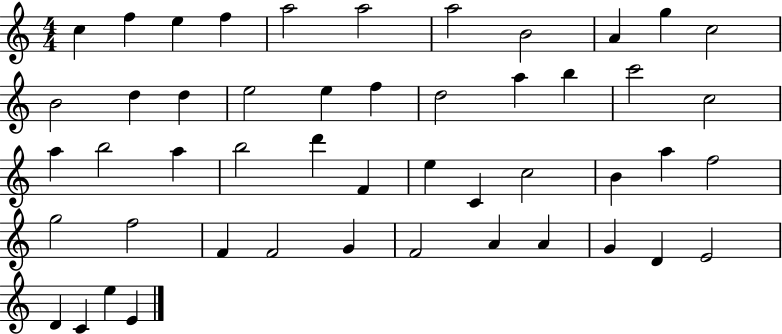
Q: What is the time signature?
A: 4/4